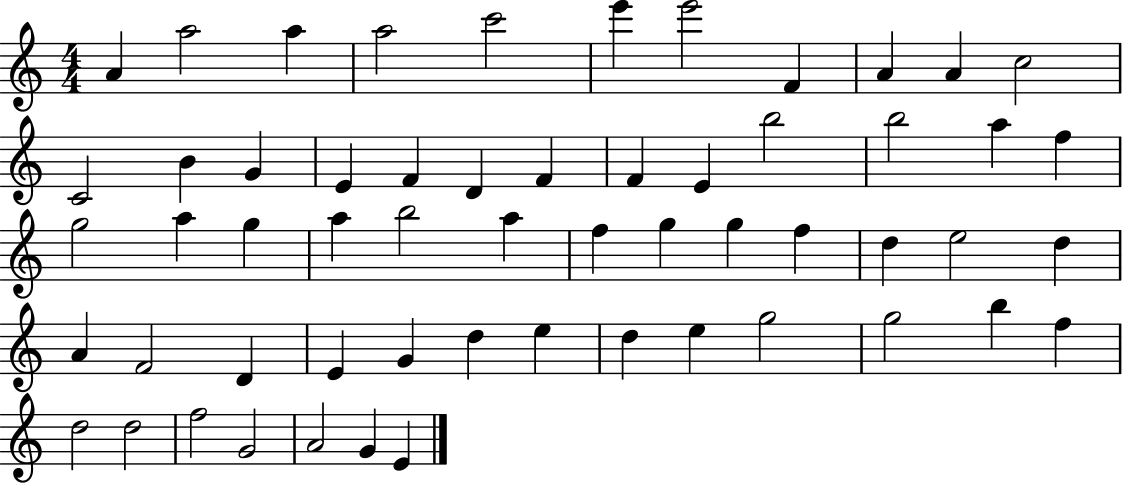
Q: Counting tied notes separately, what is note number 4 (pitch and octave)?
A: A5